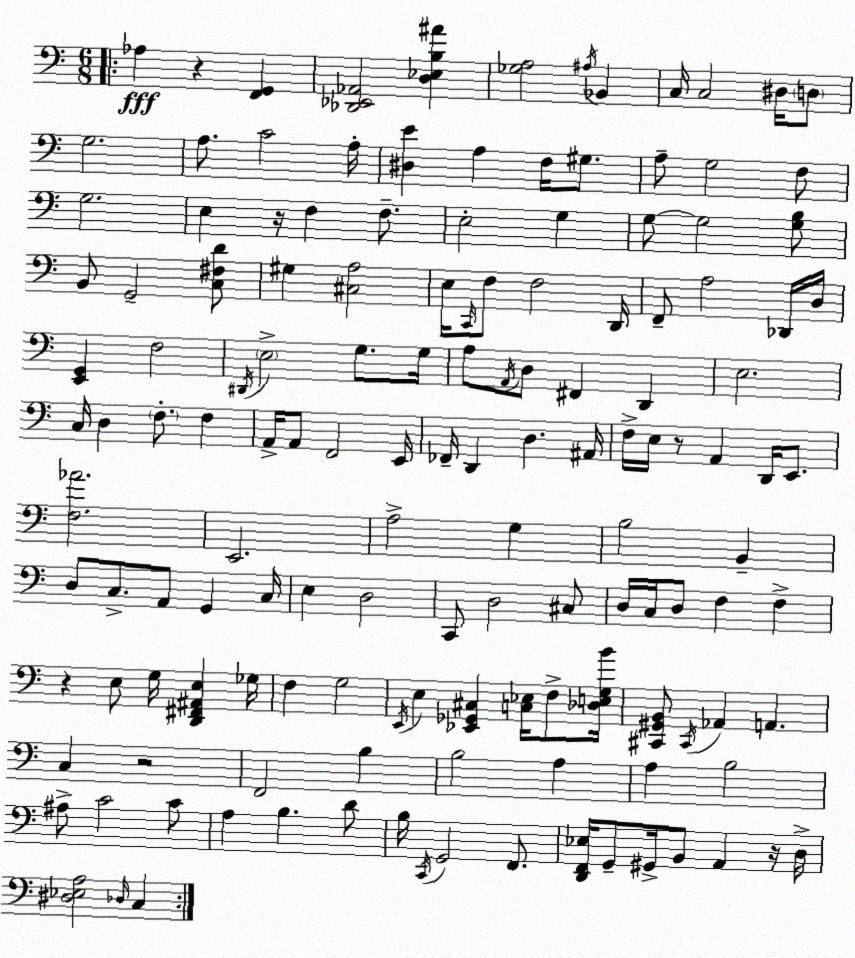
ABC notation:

X:1
T:
M:6/8
L:1/8
K:Am clef=bass
|: !fff!_A,2 z2 [F,,G,,]2 | [_D,,_E,,_A,,]4 [=D,_E,B,^A]2 | [_G,A,]4 {/^A,/2} _B,,2 | C,/2 C,4 ^D,/2 =D, |
G,6 | A,3/2 C4 .A,/2 | [^D,E]2 A,2 F,/2 ^G,3/2 | !tenuto!A, G,4 F, |
G,6 | E,2 z/2 F,2 !tenuto!F,3/2 | .E,4 G,2 | G,- G,4 [G,B,] |
B,, !tenuto!G,,4 [C,^F,D] | ^G,2 [^C,A,]4 | E,/2 {C,,/2} F, F,4 D,,/2 | !tenuto!F,, A,4 _D,,/2 =D,/2 |
[E,,G,,]2 F,4 | {/^D,,/2} !accent!E,4 G,3/2 G,/2 | A, {/A,,/2} D, ^F,,2 D,,2 | E,6 |
C,/2 D,2 .F,3/2 F,2 | !accent!A,,/2 A,, F,,4 E,,/2 | !tenuto!_F,,/2 D,,2 D,3 ^A,,/2 | !accent!F,/2 E,/2 z A,,2 D,,/2 E,,3/2 |
[F,_A]6 | E,,6 | !accent!A,4 G,2 | B,4 !tenuto!B,,2 |
D, !accent!C,3/2 A,, G,,2 C,/2 | E,2 D,4 | C,, D,4 ^C, | D,/2 C,/2 D, F,2 !accent!F,2 |
z2 E, G,/2 [D,,^F,,^A,,E,]2 _G,/2 | F,2 G,4 | {/E,,/2} E,2 [_E,,_G,,^C,]2 [=C,_E,]/2 !accent!F, [_D,=E,=G,B]/2 | [^C,,^G,,B,,] {/^C,,/2} _A,,2 =A,,3 |
C,2 z4 | F,,4 B,2 | B,4 A,2 | A,2 B,4 |
!accent!^A, C4 C | A,2 B,3 D | B,/2 {/C,,/2} G,,4 F,,3/2 | [D,,F,,_E,]/2 !tenuto!G,, !accent!^G,,/2 B,, A,,2 z/2 !accent!D,/2 |
[^D,_E,A,]4 {_D,/2} C,2 :|